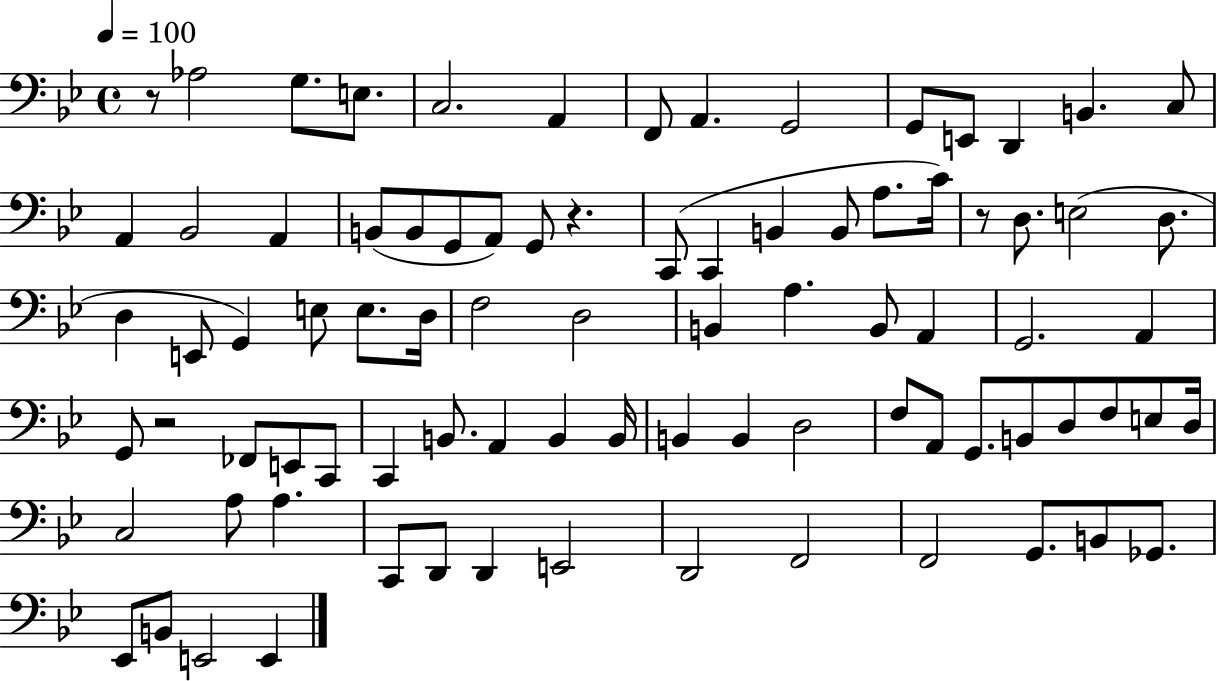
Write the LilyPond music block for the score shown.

{
  \clef bass
  \time 4/4
  \defaultTimeSignature
  \key bes \major
  \tempo 4 = 100
  r8 aes2 g8. e8. | c2. a,4 | f,8 a,4. g,2 | g,8 e,8 d,4 b,4. c8 | \break a,4 bes,2 a,4 | b,8( b,8 g,8 a,8) g,8 r4. | c,8( c,4 b,4 b,8 a8. c'16) | r8 d8. e2( d8. | \break d4 e,8 g,4) e8 e8. d16 | f2 d2 | b,4 a4. b,8 a,4 | g,2. a,4 | \break g,8 r2 fes,8 e,8 c,8 | c,4 b,8. a,4 b,4 b,16 | b,4 b,4 d2 | f8 a,8 g,8. b,8 d8 f8 e8 d16 | \break c2 a8 a4. | c,8 d,8 d,4 e,2 | d,2 f,2 | f,2 g,8. b,8 ges,8. | \break ees,8 b,8 e,2 e,4 | \bar "|."
}